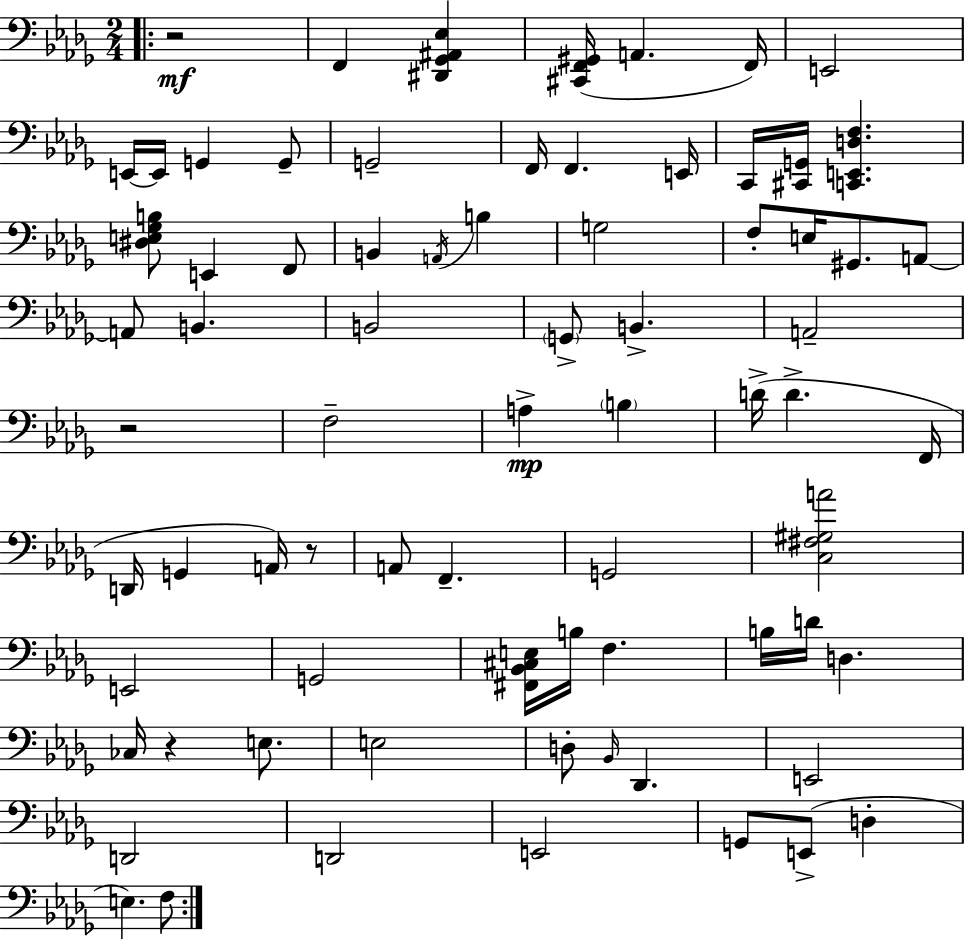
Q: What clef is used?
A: bass